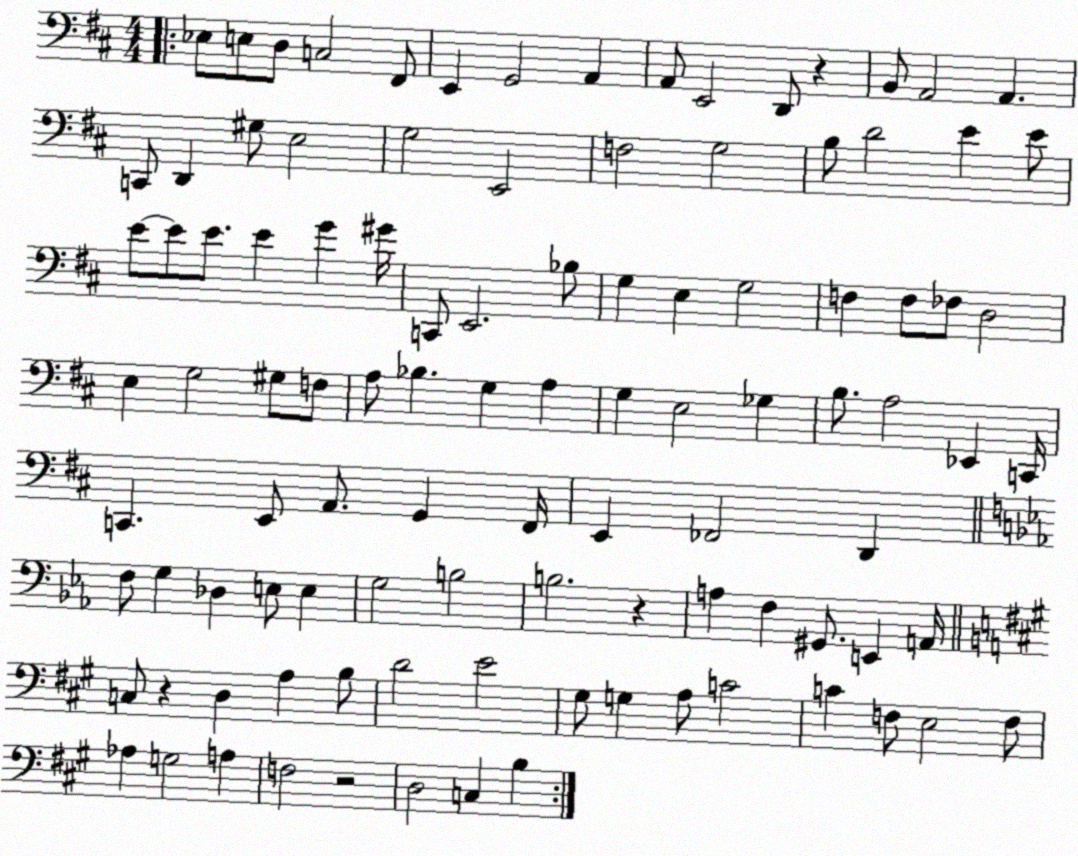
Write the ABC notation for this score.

X:1
T:
M:4/4
L:1/8
K:D clef=bass
|: _E, =E, D, =C,4 F,, | E,,2 G,,4 A,,2 | A,, E,,4 D,, z2 | B,, A,,4 A,,3 |
=C,, D,,2 ^G, E,4 | G,4 E,,4 | =F,4 G,4 | B, D4 E2 E |
E- E E3/2 E2 G2 ^G/2 | =C,, E,,6 _B, | G,2 E,2 G,4 | =F,2 =F, _F, D,4 |
E,2 G,4 ^G, =F, | A, _B,3 G,2 A,2 | G,2 E,4 _G,2 | B,3/2 A,4 _E,,2 =C,,/2 |
=C,,3 E,, A,,3/2 G,,2 F,,/2 | E,,2 _F,,4 D,,2 ||
K:Eb clef=bass
F, G,2 _D,2 =E, =E,2 | G,4 =B,4 | =B,6 z2 | =A,2 F,2 ^G,,3/2 =E,,2 =A,,/2 ||
K:A clef=bass
=C, z2 D,2 A,2 B, | D4 E4 | G, =G,2 A, =C4 | =C2 =F, E,4 =F, |
_A,2 =G,4 =A,2 | =F,4 z4 | D,4 =C,2 B,2 :|